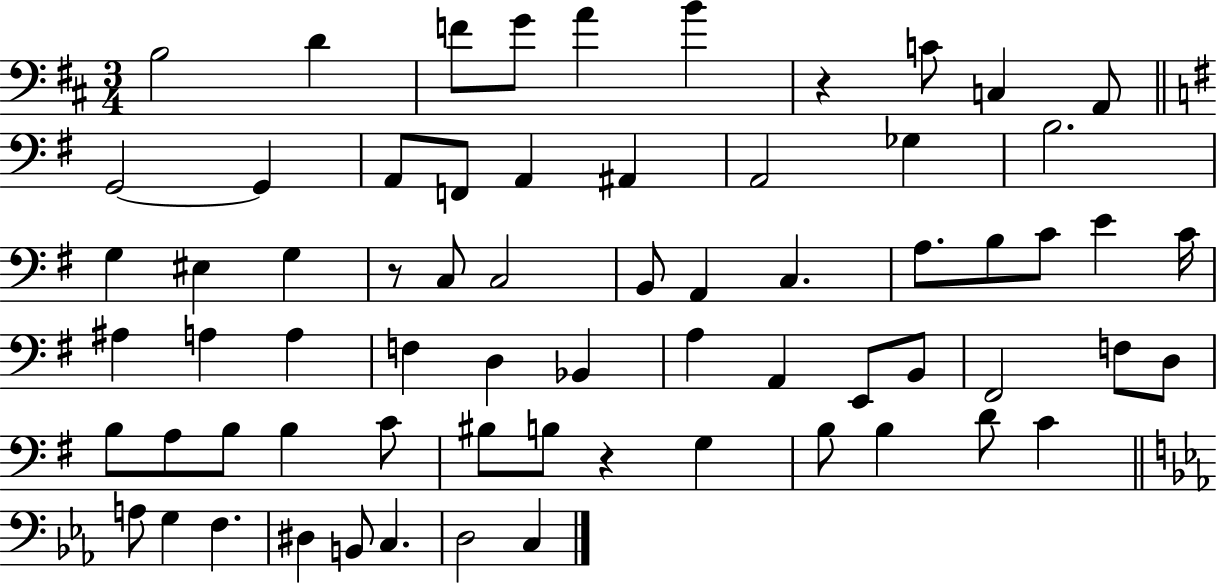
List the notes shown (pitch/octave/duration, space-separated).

B3/h D4/q F4/e G4/e A4/q B4/q R/q C4/e C3/q A2/e G2/h G2/q A2/e F2/e A2/q A#2/q A2/h Gb3/q B3/h. G3/q E#3/q G3/q R/e C3/e C3/h B2/e A2/q C3/q. A3/e. B3/e C4/e E4/q C4/s A#3/q A3/q A3/q F3/q D3/q Bb2/q A3/q A2/q E2/e B2/e F#2/h F3/e D3/e B3/e A3/e B3/e B3/q C4/e B#3/e B3/e R/q G3/q B3/e B3/q D4/e C4/q A3/e G3/q F3/q. D#3/q B2/e C3/q. D3/h C3/q